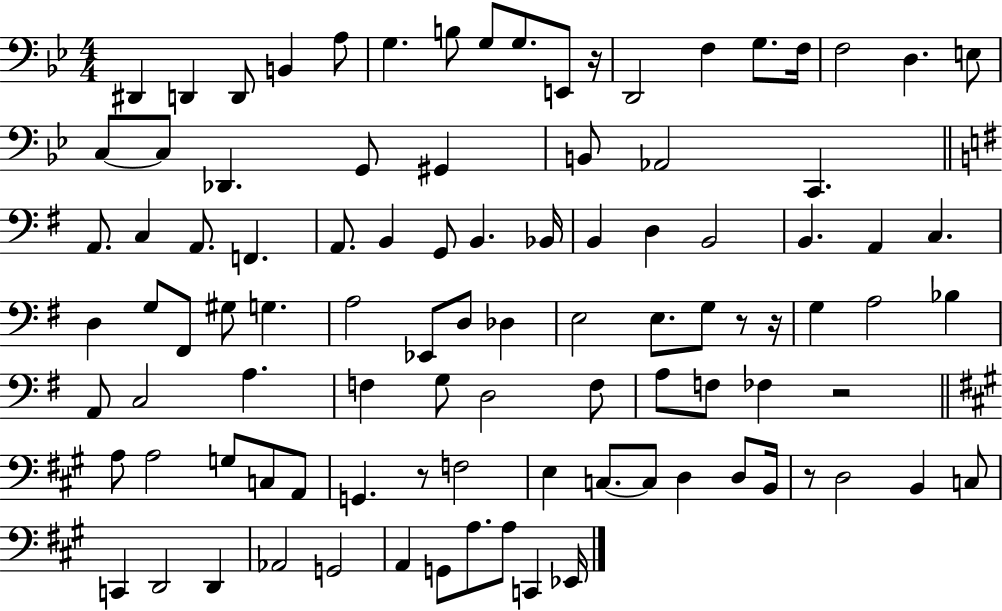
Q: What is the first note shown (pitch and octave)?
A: D#2